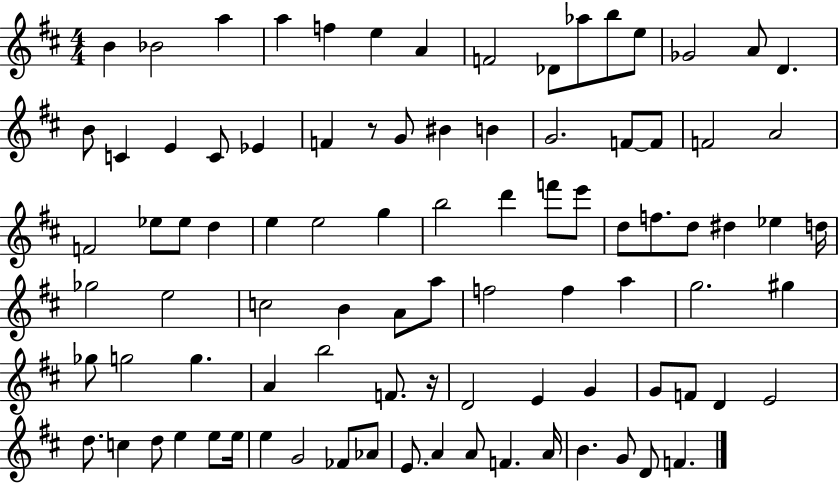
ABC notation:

X:1
T:
M:4/4
L:1/8
K:D
B2 _B4 a2 | a2 =f2 e2 A2 | =F4 _D _a b e | _G4 A D3 |
B =C2 E2 =C _E2 | =F2 z G ^B2 =B2 | G6 =F- =F | =F4 A4 |
=F4 _e _e d2 | e2 e4 g2 | b4 d'2 =f' e' | d =f3/2 d ^d2 _e2 =d/2 |
_g4 e4 | =c4 B2 A a | =f4 =f2 a2 | g6 ^g2 |
_g =g4 =g3 | A2 b4 =F3/2 z/2 | D4 E2 G2 | G =F D2 E4 |
d3/2 =c2 d e2 e e/2 | e2 G4 _F _A | E3/2 A2 A =F3 A/2 | B3 G D =F3 |]